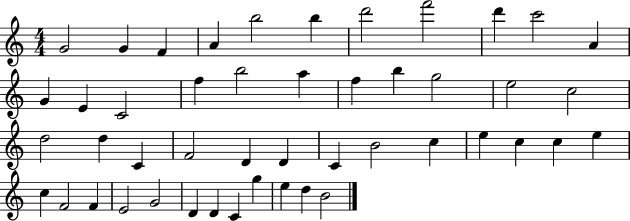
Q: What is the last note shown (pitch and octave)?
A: B4